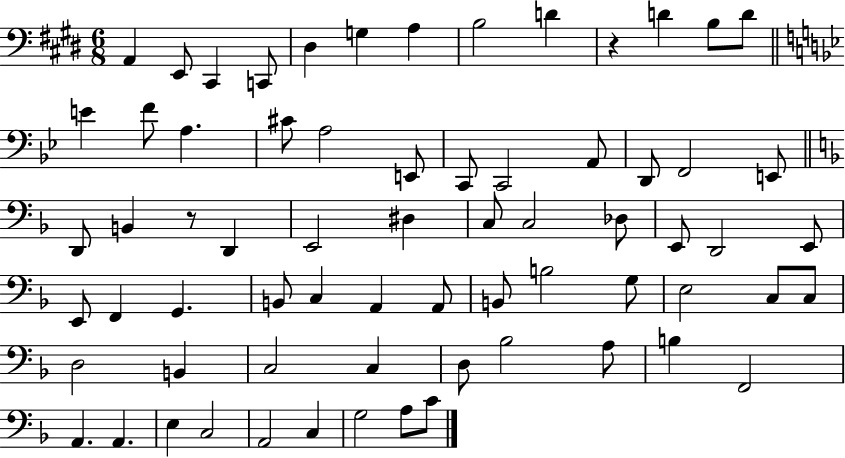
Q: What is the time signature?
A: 6/8